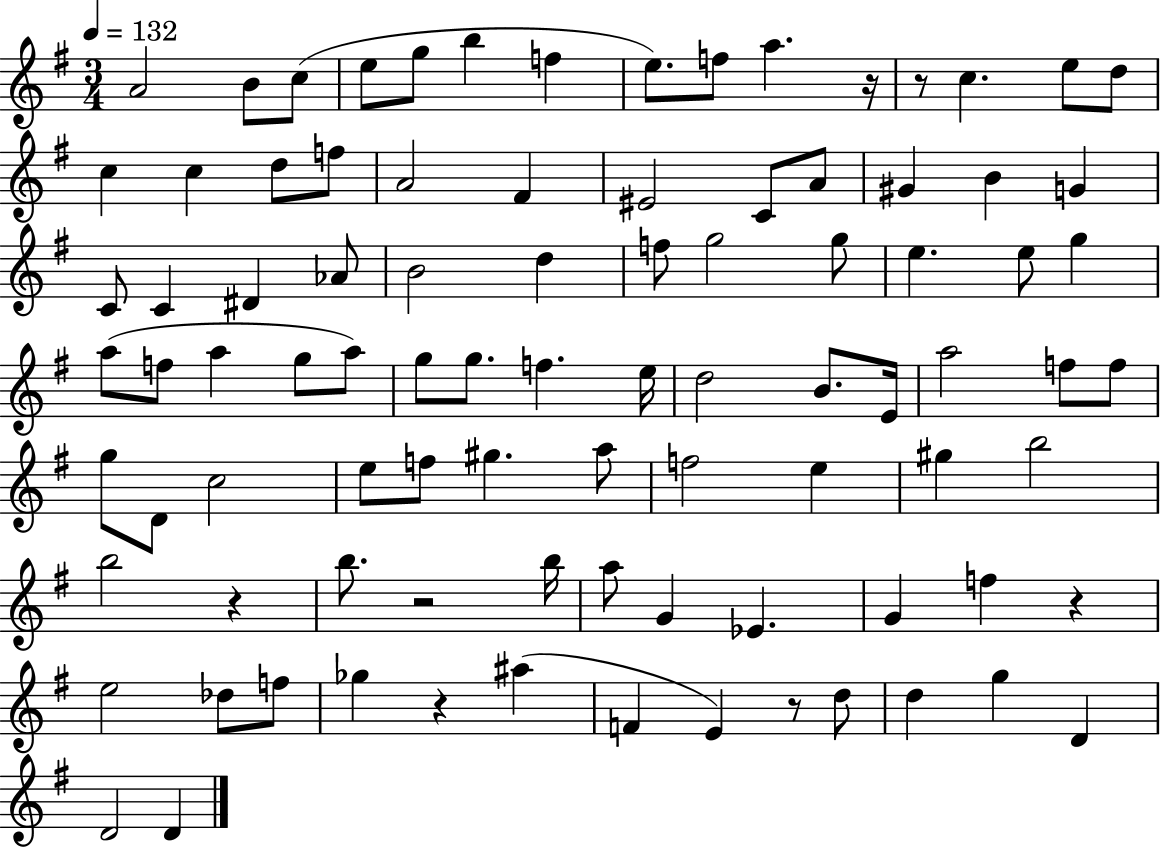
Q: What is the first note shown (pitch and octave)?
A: A4